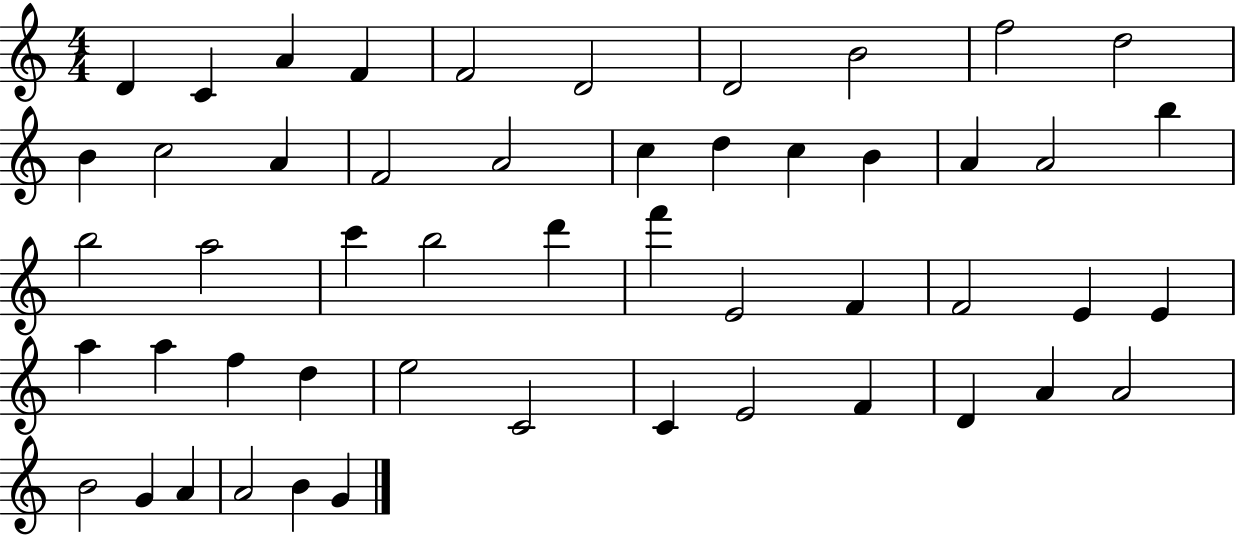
D4/q C4/q A4/q F4/q F4/h D4/h D4/h B4/h F5/h D5/h B4/q C5/h A4/q F4/h A4/h C5/q D5/q C5/q B4/q A4/q A4/h B5/q B5/h A5/h C6/q B5/h D6/q F6/q E4/h F4/q F4/h E4/q E4/q A5/q A5/q F5/q D5/q E5/h C4/h C4/q E4/h F4/q D4/q A4/q A4/h B4/h G4/q A4/q A4/h B4/q G4/q